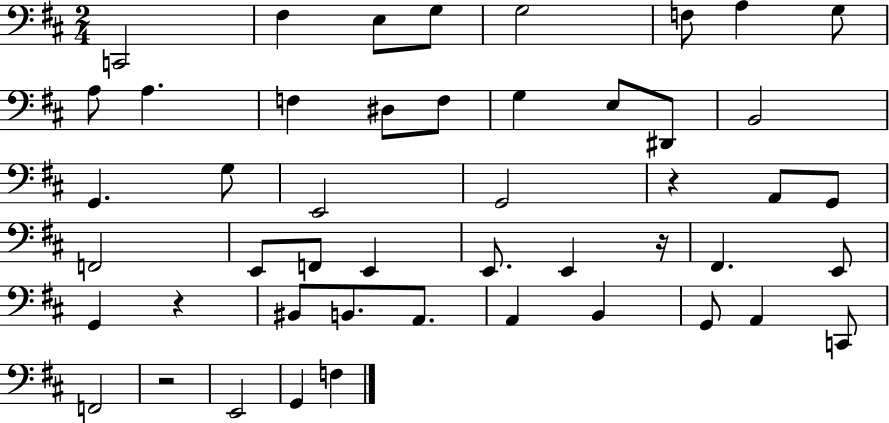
C2/h F#3/q E3/e G3/e G3/h F3/e A3/q G3/e A3/e A3/q. F3/q D#3/e F3/e G3/q E3/e D#2/e B2/h G2/q. G3/e E2/h G2/h R/q A2/e G2/e F2/h E2/e F2/e E2/q E2/e. E2/q R/s F#2/q. E2/e G2/q R/q B#2/e B2/e. A2/e. A2/q B2/q G2/e A2/q C2/e F2/h R/h E2/h G2/q F3/q